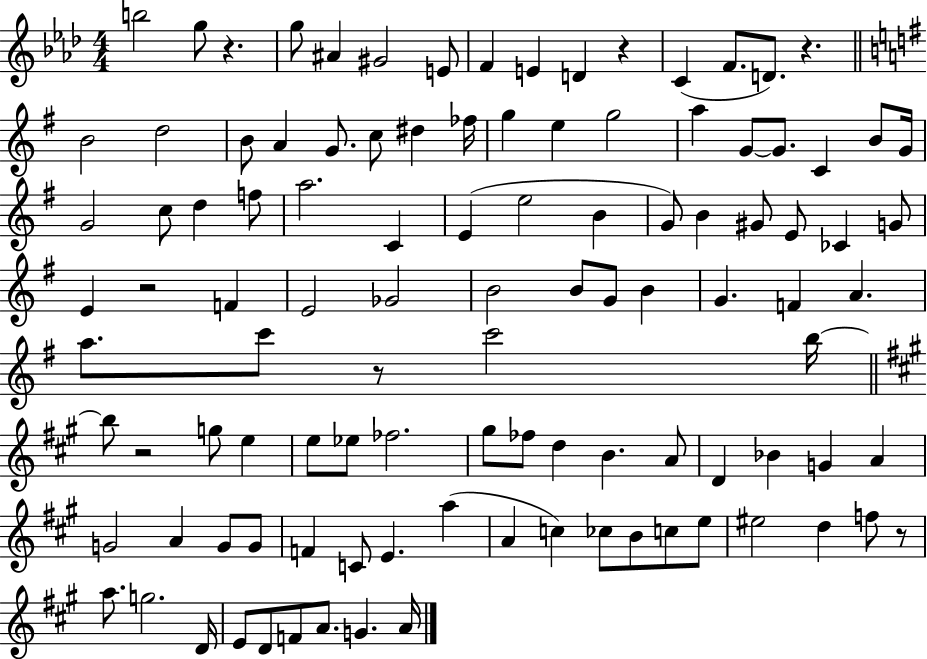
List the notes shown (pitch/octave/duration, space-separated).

B5/h G5/e R/q. G5/e A#4/q G#4/h E4/e F4/q E4/q D4/q R/q C4/q F4/e. D4/e. R/q. B4/h D5/h B4/e A4/q G4/e. C5/e D#5/q Fb5/s G5/q E5/q G5/h A5/q G4/e G4/e. C4/q B4/e G4/s G4/h C5/e D5/q F5/e A5/h. C4/q E4/q E5/h B4/q G4/e B4/q G#4/e E4/e Cb4/q G4/e E4/q R/h F4/q E4/h Gb4/h B4/h B4/e G4/e B4/q G4/q. F4/q A4/q. A5/e. C6/e R/e C6/h B5/s B5/e R/h G5/e E5/q E5/e Eb5/e Fb5/h. G#5/e Fb5/e D5/q B4/q. A4/e D4/q Bb4/q G4/q A4/q G4/h A4/q G4/e G4/e F4/q C4/e E4/q. A5/q A4/q C5/q Cb5/e B4/e C5/e E5/e E#5/h D5/q F5/e R/e A5/e. G5/h. D4/s E4/e D4/e F4/e A4/e. G4/q. A4/s